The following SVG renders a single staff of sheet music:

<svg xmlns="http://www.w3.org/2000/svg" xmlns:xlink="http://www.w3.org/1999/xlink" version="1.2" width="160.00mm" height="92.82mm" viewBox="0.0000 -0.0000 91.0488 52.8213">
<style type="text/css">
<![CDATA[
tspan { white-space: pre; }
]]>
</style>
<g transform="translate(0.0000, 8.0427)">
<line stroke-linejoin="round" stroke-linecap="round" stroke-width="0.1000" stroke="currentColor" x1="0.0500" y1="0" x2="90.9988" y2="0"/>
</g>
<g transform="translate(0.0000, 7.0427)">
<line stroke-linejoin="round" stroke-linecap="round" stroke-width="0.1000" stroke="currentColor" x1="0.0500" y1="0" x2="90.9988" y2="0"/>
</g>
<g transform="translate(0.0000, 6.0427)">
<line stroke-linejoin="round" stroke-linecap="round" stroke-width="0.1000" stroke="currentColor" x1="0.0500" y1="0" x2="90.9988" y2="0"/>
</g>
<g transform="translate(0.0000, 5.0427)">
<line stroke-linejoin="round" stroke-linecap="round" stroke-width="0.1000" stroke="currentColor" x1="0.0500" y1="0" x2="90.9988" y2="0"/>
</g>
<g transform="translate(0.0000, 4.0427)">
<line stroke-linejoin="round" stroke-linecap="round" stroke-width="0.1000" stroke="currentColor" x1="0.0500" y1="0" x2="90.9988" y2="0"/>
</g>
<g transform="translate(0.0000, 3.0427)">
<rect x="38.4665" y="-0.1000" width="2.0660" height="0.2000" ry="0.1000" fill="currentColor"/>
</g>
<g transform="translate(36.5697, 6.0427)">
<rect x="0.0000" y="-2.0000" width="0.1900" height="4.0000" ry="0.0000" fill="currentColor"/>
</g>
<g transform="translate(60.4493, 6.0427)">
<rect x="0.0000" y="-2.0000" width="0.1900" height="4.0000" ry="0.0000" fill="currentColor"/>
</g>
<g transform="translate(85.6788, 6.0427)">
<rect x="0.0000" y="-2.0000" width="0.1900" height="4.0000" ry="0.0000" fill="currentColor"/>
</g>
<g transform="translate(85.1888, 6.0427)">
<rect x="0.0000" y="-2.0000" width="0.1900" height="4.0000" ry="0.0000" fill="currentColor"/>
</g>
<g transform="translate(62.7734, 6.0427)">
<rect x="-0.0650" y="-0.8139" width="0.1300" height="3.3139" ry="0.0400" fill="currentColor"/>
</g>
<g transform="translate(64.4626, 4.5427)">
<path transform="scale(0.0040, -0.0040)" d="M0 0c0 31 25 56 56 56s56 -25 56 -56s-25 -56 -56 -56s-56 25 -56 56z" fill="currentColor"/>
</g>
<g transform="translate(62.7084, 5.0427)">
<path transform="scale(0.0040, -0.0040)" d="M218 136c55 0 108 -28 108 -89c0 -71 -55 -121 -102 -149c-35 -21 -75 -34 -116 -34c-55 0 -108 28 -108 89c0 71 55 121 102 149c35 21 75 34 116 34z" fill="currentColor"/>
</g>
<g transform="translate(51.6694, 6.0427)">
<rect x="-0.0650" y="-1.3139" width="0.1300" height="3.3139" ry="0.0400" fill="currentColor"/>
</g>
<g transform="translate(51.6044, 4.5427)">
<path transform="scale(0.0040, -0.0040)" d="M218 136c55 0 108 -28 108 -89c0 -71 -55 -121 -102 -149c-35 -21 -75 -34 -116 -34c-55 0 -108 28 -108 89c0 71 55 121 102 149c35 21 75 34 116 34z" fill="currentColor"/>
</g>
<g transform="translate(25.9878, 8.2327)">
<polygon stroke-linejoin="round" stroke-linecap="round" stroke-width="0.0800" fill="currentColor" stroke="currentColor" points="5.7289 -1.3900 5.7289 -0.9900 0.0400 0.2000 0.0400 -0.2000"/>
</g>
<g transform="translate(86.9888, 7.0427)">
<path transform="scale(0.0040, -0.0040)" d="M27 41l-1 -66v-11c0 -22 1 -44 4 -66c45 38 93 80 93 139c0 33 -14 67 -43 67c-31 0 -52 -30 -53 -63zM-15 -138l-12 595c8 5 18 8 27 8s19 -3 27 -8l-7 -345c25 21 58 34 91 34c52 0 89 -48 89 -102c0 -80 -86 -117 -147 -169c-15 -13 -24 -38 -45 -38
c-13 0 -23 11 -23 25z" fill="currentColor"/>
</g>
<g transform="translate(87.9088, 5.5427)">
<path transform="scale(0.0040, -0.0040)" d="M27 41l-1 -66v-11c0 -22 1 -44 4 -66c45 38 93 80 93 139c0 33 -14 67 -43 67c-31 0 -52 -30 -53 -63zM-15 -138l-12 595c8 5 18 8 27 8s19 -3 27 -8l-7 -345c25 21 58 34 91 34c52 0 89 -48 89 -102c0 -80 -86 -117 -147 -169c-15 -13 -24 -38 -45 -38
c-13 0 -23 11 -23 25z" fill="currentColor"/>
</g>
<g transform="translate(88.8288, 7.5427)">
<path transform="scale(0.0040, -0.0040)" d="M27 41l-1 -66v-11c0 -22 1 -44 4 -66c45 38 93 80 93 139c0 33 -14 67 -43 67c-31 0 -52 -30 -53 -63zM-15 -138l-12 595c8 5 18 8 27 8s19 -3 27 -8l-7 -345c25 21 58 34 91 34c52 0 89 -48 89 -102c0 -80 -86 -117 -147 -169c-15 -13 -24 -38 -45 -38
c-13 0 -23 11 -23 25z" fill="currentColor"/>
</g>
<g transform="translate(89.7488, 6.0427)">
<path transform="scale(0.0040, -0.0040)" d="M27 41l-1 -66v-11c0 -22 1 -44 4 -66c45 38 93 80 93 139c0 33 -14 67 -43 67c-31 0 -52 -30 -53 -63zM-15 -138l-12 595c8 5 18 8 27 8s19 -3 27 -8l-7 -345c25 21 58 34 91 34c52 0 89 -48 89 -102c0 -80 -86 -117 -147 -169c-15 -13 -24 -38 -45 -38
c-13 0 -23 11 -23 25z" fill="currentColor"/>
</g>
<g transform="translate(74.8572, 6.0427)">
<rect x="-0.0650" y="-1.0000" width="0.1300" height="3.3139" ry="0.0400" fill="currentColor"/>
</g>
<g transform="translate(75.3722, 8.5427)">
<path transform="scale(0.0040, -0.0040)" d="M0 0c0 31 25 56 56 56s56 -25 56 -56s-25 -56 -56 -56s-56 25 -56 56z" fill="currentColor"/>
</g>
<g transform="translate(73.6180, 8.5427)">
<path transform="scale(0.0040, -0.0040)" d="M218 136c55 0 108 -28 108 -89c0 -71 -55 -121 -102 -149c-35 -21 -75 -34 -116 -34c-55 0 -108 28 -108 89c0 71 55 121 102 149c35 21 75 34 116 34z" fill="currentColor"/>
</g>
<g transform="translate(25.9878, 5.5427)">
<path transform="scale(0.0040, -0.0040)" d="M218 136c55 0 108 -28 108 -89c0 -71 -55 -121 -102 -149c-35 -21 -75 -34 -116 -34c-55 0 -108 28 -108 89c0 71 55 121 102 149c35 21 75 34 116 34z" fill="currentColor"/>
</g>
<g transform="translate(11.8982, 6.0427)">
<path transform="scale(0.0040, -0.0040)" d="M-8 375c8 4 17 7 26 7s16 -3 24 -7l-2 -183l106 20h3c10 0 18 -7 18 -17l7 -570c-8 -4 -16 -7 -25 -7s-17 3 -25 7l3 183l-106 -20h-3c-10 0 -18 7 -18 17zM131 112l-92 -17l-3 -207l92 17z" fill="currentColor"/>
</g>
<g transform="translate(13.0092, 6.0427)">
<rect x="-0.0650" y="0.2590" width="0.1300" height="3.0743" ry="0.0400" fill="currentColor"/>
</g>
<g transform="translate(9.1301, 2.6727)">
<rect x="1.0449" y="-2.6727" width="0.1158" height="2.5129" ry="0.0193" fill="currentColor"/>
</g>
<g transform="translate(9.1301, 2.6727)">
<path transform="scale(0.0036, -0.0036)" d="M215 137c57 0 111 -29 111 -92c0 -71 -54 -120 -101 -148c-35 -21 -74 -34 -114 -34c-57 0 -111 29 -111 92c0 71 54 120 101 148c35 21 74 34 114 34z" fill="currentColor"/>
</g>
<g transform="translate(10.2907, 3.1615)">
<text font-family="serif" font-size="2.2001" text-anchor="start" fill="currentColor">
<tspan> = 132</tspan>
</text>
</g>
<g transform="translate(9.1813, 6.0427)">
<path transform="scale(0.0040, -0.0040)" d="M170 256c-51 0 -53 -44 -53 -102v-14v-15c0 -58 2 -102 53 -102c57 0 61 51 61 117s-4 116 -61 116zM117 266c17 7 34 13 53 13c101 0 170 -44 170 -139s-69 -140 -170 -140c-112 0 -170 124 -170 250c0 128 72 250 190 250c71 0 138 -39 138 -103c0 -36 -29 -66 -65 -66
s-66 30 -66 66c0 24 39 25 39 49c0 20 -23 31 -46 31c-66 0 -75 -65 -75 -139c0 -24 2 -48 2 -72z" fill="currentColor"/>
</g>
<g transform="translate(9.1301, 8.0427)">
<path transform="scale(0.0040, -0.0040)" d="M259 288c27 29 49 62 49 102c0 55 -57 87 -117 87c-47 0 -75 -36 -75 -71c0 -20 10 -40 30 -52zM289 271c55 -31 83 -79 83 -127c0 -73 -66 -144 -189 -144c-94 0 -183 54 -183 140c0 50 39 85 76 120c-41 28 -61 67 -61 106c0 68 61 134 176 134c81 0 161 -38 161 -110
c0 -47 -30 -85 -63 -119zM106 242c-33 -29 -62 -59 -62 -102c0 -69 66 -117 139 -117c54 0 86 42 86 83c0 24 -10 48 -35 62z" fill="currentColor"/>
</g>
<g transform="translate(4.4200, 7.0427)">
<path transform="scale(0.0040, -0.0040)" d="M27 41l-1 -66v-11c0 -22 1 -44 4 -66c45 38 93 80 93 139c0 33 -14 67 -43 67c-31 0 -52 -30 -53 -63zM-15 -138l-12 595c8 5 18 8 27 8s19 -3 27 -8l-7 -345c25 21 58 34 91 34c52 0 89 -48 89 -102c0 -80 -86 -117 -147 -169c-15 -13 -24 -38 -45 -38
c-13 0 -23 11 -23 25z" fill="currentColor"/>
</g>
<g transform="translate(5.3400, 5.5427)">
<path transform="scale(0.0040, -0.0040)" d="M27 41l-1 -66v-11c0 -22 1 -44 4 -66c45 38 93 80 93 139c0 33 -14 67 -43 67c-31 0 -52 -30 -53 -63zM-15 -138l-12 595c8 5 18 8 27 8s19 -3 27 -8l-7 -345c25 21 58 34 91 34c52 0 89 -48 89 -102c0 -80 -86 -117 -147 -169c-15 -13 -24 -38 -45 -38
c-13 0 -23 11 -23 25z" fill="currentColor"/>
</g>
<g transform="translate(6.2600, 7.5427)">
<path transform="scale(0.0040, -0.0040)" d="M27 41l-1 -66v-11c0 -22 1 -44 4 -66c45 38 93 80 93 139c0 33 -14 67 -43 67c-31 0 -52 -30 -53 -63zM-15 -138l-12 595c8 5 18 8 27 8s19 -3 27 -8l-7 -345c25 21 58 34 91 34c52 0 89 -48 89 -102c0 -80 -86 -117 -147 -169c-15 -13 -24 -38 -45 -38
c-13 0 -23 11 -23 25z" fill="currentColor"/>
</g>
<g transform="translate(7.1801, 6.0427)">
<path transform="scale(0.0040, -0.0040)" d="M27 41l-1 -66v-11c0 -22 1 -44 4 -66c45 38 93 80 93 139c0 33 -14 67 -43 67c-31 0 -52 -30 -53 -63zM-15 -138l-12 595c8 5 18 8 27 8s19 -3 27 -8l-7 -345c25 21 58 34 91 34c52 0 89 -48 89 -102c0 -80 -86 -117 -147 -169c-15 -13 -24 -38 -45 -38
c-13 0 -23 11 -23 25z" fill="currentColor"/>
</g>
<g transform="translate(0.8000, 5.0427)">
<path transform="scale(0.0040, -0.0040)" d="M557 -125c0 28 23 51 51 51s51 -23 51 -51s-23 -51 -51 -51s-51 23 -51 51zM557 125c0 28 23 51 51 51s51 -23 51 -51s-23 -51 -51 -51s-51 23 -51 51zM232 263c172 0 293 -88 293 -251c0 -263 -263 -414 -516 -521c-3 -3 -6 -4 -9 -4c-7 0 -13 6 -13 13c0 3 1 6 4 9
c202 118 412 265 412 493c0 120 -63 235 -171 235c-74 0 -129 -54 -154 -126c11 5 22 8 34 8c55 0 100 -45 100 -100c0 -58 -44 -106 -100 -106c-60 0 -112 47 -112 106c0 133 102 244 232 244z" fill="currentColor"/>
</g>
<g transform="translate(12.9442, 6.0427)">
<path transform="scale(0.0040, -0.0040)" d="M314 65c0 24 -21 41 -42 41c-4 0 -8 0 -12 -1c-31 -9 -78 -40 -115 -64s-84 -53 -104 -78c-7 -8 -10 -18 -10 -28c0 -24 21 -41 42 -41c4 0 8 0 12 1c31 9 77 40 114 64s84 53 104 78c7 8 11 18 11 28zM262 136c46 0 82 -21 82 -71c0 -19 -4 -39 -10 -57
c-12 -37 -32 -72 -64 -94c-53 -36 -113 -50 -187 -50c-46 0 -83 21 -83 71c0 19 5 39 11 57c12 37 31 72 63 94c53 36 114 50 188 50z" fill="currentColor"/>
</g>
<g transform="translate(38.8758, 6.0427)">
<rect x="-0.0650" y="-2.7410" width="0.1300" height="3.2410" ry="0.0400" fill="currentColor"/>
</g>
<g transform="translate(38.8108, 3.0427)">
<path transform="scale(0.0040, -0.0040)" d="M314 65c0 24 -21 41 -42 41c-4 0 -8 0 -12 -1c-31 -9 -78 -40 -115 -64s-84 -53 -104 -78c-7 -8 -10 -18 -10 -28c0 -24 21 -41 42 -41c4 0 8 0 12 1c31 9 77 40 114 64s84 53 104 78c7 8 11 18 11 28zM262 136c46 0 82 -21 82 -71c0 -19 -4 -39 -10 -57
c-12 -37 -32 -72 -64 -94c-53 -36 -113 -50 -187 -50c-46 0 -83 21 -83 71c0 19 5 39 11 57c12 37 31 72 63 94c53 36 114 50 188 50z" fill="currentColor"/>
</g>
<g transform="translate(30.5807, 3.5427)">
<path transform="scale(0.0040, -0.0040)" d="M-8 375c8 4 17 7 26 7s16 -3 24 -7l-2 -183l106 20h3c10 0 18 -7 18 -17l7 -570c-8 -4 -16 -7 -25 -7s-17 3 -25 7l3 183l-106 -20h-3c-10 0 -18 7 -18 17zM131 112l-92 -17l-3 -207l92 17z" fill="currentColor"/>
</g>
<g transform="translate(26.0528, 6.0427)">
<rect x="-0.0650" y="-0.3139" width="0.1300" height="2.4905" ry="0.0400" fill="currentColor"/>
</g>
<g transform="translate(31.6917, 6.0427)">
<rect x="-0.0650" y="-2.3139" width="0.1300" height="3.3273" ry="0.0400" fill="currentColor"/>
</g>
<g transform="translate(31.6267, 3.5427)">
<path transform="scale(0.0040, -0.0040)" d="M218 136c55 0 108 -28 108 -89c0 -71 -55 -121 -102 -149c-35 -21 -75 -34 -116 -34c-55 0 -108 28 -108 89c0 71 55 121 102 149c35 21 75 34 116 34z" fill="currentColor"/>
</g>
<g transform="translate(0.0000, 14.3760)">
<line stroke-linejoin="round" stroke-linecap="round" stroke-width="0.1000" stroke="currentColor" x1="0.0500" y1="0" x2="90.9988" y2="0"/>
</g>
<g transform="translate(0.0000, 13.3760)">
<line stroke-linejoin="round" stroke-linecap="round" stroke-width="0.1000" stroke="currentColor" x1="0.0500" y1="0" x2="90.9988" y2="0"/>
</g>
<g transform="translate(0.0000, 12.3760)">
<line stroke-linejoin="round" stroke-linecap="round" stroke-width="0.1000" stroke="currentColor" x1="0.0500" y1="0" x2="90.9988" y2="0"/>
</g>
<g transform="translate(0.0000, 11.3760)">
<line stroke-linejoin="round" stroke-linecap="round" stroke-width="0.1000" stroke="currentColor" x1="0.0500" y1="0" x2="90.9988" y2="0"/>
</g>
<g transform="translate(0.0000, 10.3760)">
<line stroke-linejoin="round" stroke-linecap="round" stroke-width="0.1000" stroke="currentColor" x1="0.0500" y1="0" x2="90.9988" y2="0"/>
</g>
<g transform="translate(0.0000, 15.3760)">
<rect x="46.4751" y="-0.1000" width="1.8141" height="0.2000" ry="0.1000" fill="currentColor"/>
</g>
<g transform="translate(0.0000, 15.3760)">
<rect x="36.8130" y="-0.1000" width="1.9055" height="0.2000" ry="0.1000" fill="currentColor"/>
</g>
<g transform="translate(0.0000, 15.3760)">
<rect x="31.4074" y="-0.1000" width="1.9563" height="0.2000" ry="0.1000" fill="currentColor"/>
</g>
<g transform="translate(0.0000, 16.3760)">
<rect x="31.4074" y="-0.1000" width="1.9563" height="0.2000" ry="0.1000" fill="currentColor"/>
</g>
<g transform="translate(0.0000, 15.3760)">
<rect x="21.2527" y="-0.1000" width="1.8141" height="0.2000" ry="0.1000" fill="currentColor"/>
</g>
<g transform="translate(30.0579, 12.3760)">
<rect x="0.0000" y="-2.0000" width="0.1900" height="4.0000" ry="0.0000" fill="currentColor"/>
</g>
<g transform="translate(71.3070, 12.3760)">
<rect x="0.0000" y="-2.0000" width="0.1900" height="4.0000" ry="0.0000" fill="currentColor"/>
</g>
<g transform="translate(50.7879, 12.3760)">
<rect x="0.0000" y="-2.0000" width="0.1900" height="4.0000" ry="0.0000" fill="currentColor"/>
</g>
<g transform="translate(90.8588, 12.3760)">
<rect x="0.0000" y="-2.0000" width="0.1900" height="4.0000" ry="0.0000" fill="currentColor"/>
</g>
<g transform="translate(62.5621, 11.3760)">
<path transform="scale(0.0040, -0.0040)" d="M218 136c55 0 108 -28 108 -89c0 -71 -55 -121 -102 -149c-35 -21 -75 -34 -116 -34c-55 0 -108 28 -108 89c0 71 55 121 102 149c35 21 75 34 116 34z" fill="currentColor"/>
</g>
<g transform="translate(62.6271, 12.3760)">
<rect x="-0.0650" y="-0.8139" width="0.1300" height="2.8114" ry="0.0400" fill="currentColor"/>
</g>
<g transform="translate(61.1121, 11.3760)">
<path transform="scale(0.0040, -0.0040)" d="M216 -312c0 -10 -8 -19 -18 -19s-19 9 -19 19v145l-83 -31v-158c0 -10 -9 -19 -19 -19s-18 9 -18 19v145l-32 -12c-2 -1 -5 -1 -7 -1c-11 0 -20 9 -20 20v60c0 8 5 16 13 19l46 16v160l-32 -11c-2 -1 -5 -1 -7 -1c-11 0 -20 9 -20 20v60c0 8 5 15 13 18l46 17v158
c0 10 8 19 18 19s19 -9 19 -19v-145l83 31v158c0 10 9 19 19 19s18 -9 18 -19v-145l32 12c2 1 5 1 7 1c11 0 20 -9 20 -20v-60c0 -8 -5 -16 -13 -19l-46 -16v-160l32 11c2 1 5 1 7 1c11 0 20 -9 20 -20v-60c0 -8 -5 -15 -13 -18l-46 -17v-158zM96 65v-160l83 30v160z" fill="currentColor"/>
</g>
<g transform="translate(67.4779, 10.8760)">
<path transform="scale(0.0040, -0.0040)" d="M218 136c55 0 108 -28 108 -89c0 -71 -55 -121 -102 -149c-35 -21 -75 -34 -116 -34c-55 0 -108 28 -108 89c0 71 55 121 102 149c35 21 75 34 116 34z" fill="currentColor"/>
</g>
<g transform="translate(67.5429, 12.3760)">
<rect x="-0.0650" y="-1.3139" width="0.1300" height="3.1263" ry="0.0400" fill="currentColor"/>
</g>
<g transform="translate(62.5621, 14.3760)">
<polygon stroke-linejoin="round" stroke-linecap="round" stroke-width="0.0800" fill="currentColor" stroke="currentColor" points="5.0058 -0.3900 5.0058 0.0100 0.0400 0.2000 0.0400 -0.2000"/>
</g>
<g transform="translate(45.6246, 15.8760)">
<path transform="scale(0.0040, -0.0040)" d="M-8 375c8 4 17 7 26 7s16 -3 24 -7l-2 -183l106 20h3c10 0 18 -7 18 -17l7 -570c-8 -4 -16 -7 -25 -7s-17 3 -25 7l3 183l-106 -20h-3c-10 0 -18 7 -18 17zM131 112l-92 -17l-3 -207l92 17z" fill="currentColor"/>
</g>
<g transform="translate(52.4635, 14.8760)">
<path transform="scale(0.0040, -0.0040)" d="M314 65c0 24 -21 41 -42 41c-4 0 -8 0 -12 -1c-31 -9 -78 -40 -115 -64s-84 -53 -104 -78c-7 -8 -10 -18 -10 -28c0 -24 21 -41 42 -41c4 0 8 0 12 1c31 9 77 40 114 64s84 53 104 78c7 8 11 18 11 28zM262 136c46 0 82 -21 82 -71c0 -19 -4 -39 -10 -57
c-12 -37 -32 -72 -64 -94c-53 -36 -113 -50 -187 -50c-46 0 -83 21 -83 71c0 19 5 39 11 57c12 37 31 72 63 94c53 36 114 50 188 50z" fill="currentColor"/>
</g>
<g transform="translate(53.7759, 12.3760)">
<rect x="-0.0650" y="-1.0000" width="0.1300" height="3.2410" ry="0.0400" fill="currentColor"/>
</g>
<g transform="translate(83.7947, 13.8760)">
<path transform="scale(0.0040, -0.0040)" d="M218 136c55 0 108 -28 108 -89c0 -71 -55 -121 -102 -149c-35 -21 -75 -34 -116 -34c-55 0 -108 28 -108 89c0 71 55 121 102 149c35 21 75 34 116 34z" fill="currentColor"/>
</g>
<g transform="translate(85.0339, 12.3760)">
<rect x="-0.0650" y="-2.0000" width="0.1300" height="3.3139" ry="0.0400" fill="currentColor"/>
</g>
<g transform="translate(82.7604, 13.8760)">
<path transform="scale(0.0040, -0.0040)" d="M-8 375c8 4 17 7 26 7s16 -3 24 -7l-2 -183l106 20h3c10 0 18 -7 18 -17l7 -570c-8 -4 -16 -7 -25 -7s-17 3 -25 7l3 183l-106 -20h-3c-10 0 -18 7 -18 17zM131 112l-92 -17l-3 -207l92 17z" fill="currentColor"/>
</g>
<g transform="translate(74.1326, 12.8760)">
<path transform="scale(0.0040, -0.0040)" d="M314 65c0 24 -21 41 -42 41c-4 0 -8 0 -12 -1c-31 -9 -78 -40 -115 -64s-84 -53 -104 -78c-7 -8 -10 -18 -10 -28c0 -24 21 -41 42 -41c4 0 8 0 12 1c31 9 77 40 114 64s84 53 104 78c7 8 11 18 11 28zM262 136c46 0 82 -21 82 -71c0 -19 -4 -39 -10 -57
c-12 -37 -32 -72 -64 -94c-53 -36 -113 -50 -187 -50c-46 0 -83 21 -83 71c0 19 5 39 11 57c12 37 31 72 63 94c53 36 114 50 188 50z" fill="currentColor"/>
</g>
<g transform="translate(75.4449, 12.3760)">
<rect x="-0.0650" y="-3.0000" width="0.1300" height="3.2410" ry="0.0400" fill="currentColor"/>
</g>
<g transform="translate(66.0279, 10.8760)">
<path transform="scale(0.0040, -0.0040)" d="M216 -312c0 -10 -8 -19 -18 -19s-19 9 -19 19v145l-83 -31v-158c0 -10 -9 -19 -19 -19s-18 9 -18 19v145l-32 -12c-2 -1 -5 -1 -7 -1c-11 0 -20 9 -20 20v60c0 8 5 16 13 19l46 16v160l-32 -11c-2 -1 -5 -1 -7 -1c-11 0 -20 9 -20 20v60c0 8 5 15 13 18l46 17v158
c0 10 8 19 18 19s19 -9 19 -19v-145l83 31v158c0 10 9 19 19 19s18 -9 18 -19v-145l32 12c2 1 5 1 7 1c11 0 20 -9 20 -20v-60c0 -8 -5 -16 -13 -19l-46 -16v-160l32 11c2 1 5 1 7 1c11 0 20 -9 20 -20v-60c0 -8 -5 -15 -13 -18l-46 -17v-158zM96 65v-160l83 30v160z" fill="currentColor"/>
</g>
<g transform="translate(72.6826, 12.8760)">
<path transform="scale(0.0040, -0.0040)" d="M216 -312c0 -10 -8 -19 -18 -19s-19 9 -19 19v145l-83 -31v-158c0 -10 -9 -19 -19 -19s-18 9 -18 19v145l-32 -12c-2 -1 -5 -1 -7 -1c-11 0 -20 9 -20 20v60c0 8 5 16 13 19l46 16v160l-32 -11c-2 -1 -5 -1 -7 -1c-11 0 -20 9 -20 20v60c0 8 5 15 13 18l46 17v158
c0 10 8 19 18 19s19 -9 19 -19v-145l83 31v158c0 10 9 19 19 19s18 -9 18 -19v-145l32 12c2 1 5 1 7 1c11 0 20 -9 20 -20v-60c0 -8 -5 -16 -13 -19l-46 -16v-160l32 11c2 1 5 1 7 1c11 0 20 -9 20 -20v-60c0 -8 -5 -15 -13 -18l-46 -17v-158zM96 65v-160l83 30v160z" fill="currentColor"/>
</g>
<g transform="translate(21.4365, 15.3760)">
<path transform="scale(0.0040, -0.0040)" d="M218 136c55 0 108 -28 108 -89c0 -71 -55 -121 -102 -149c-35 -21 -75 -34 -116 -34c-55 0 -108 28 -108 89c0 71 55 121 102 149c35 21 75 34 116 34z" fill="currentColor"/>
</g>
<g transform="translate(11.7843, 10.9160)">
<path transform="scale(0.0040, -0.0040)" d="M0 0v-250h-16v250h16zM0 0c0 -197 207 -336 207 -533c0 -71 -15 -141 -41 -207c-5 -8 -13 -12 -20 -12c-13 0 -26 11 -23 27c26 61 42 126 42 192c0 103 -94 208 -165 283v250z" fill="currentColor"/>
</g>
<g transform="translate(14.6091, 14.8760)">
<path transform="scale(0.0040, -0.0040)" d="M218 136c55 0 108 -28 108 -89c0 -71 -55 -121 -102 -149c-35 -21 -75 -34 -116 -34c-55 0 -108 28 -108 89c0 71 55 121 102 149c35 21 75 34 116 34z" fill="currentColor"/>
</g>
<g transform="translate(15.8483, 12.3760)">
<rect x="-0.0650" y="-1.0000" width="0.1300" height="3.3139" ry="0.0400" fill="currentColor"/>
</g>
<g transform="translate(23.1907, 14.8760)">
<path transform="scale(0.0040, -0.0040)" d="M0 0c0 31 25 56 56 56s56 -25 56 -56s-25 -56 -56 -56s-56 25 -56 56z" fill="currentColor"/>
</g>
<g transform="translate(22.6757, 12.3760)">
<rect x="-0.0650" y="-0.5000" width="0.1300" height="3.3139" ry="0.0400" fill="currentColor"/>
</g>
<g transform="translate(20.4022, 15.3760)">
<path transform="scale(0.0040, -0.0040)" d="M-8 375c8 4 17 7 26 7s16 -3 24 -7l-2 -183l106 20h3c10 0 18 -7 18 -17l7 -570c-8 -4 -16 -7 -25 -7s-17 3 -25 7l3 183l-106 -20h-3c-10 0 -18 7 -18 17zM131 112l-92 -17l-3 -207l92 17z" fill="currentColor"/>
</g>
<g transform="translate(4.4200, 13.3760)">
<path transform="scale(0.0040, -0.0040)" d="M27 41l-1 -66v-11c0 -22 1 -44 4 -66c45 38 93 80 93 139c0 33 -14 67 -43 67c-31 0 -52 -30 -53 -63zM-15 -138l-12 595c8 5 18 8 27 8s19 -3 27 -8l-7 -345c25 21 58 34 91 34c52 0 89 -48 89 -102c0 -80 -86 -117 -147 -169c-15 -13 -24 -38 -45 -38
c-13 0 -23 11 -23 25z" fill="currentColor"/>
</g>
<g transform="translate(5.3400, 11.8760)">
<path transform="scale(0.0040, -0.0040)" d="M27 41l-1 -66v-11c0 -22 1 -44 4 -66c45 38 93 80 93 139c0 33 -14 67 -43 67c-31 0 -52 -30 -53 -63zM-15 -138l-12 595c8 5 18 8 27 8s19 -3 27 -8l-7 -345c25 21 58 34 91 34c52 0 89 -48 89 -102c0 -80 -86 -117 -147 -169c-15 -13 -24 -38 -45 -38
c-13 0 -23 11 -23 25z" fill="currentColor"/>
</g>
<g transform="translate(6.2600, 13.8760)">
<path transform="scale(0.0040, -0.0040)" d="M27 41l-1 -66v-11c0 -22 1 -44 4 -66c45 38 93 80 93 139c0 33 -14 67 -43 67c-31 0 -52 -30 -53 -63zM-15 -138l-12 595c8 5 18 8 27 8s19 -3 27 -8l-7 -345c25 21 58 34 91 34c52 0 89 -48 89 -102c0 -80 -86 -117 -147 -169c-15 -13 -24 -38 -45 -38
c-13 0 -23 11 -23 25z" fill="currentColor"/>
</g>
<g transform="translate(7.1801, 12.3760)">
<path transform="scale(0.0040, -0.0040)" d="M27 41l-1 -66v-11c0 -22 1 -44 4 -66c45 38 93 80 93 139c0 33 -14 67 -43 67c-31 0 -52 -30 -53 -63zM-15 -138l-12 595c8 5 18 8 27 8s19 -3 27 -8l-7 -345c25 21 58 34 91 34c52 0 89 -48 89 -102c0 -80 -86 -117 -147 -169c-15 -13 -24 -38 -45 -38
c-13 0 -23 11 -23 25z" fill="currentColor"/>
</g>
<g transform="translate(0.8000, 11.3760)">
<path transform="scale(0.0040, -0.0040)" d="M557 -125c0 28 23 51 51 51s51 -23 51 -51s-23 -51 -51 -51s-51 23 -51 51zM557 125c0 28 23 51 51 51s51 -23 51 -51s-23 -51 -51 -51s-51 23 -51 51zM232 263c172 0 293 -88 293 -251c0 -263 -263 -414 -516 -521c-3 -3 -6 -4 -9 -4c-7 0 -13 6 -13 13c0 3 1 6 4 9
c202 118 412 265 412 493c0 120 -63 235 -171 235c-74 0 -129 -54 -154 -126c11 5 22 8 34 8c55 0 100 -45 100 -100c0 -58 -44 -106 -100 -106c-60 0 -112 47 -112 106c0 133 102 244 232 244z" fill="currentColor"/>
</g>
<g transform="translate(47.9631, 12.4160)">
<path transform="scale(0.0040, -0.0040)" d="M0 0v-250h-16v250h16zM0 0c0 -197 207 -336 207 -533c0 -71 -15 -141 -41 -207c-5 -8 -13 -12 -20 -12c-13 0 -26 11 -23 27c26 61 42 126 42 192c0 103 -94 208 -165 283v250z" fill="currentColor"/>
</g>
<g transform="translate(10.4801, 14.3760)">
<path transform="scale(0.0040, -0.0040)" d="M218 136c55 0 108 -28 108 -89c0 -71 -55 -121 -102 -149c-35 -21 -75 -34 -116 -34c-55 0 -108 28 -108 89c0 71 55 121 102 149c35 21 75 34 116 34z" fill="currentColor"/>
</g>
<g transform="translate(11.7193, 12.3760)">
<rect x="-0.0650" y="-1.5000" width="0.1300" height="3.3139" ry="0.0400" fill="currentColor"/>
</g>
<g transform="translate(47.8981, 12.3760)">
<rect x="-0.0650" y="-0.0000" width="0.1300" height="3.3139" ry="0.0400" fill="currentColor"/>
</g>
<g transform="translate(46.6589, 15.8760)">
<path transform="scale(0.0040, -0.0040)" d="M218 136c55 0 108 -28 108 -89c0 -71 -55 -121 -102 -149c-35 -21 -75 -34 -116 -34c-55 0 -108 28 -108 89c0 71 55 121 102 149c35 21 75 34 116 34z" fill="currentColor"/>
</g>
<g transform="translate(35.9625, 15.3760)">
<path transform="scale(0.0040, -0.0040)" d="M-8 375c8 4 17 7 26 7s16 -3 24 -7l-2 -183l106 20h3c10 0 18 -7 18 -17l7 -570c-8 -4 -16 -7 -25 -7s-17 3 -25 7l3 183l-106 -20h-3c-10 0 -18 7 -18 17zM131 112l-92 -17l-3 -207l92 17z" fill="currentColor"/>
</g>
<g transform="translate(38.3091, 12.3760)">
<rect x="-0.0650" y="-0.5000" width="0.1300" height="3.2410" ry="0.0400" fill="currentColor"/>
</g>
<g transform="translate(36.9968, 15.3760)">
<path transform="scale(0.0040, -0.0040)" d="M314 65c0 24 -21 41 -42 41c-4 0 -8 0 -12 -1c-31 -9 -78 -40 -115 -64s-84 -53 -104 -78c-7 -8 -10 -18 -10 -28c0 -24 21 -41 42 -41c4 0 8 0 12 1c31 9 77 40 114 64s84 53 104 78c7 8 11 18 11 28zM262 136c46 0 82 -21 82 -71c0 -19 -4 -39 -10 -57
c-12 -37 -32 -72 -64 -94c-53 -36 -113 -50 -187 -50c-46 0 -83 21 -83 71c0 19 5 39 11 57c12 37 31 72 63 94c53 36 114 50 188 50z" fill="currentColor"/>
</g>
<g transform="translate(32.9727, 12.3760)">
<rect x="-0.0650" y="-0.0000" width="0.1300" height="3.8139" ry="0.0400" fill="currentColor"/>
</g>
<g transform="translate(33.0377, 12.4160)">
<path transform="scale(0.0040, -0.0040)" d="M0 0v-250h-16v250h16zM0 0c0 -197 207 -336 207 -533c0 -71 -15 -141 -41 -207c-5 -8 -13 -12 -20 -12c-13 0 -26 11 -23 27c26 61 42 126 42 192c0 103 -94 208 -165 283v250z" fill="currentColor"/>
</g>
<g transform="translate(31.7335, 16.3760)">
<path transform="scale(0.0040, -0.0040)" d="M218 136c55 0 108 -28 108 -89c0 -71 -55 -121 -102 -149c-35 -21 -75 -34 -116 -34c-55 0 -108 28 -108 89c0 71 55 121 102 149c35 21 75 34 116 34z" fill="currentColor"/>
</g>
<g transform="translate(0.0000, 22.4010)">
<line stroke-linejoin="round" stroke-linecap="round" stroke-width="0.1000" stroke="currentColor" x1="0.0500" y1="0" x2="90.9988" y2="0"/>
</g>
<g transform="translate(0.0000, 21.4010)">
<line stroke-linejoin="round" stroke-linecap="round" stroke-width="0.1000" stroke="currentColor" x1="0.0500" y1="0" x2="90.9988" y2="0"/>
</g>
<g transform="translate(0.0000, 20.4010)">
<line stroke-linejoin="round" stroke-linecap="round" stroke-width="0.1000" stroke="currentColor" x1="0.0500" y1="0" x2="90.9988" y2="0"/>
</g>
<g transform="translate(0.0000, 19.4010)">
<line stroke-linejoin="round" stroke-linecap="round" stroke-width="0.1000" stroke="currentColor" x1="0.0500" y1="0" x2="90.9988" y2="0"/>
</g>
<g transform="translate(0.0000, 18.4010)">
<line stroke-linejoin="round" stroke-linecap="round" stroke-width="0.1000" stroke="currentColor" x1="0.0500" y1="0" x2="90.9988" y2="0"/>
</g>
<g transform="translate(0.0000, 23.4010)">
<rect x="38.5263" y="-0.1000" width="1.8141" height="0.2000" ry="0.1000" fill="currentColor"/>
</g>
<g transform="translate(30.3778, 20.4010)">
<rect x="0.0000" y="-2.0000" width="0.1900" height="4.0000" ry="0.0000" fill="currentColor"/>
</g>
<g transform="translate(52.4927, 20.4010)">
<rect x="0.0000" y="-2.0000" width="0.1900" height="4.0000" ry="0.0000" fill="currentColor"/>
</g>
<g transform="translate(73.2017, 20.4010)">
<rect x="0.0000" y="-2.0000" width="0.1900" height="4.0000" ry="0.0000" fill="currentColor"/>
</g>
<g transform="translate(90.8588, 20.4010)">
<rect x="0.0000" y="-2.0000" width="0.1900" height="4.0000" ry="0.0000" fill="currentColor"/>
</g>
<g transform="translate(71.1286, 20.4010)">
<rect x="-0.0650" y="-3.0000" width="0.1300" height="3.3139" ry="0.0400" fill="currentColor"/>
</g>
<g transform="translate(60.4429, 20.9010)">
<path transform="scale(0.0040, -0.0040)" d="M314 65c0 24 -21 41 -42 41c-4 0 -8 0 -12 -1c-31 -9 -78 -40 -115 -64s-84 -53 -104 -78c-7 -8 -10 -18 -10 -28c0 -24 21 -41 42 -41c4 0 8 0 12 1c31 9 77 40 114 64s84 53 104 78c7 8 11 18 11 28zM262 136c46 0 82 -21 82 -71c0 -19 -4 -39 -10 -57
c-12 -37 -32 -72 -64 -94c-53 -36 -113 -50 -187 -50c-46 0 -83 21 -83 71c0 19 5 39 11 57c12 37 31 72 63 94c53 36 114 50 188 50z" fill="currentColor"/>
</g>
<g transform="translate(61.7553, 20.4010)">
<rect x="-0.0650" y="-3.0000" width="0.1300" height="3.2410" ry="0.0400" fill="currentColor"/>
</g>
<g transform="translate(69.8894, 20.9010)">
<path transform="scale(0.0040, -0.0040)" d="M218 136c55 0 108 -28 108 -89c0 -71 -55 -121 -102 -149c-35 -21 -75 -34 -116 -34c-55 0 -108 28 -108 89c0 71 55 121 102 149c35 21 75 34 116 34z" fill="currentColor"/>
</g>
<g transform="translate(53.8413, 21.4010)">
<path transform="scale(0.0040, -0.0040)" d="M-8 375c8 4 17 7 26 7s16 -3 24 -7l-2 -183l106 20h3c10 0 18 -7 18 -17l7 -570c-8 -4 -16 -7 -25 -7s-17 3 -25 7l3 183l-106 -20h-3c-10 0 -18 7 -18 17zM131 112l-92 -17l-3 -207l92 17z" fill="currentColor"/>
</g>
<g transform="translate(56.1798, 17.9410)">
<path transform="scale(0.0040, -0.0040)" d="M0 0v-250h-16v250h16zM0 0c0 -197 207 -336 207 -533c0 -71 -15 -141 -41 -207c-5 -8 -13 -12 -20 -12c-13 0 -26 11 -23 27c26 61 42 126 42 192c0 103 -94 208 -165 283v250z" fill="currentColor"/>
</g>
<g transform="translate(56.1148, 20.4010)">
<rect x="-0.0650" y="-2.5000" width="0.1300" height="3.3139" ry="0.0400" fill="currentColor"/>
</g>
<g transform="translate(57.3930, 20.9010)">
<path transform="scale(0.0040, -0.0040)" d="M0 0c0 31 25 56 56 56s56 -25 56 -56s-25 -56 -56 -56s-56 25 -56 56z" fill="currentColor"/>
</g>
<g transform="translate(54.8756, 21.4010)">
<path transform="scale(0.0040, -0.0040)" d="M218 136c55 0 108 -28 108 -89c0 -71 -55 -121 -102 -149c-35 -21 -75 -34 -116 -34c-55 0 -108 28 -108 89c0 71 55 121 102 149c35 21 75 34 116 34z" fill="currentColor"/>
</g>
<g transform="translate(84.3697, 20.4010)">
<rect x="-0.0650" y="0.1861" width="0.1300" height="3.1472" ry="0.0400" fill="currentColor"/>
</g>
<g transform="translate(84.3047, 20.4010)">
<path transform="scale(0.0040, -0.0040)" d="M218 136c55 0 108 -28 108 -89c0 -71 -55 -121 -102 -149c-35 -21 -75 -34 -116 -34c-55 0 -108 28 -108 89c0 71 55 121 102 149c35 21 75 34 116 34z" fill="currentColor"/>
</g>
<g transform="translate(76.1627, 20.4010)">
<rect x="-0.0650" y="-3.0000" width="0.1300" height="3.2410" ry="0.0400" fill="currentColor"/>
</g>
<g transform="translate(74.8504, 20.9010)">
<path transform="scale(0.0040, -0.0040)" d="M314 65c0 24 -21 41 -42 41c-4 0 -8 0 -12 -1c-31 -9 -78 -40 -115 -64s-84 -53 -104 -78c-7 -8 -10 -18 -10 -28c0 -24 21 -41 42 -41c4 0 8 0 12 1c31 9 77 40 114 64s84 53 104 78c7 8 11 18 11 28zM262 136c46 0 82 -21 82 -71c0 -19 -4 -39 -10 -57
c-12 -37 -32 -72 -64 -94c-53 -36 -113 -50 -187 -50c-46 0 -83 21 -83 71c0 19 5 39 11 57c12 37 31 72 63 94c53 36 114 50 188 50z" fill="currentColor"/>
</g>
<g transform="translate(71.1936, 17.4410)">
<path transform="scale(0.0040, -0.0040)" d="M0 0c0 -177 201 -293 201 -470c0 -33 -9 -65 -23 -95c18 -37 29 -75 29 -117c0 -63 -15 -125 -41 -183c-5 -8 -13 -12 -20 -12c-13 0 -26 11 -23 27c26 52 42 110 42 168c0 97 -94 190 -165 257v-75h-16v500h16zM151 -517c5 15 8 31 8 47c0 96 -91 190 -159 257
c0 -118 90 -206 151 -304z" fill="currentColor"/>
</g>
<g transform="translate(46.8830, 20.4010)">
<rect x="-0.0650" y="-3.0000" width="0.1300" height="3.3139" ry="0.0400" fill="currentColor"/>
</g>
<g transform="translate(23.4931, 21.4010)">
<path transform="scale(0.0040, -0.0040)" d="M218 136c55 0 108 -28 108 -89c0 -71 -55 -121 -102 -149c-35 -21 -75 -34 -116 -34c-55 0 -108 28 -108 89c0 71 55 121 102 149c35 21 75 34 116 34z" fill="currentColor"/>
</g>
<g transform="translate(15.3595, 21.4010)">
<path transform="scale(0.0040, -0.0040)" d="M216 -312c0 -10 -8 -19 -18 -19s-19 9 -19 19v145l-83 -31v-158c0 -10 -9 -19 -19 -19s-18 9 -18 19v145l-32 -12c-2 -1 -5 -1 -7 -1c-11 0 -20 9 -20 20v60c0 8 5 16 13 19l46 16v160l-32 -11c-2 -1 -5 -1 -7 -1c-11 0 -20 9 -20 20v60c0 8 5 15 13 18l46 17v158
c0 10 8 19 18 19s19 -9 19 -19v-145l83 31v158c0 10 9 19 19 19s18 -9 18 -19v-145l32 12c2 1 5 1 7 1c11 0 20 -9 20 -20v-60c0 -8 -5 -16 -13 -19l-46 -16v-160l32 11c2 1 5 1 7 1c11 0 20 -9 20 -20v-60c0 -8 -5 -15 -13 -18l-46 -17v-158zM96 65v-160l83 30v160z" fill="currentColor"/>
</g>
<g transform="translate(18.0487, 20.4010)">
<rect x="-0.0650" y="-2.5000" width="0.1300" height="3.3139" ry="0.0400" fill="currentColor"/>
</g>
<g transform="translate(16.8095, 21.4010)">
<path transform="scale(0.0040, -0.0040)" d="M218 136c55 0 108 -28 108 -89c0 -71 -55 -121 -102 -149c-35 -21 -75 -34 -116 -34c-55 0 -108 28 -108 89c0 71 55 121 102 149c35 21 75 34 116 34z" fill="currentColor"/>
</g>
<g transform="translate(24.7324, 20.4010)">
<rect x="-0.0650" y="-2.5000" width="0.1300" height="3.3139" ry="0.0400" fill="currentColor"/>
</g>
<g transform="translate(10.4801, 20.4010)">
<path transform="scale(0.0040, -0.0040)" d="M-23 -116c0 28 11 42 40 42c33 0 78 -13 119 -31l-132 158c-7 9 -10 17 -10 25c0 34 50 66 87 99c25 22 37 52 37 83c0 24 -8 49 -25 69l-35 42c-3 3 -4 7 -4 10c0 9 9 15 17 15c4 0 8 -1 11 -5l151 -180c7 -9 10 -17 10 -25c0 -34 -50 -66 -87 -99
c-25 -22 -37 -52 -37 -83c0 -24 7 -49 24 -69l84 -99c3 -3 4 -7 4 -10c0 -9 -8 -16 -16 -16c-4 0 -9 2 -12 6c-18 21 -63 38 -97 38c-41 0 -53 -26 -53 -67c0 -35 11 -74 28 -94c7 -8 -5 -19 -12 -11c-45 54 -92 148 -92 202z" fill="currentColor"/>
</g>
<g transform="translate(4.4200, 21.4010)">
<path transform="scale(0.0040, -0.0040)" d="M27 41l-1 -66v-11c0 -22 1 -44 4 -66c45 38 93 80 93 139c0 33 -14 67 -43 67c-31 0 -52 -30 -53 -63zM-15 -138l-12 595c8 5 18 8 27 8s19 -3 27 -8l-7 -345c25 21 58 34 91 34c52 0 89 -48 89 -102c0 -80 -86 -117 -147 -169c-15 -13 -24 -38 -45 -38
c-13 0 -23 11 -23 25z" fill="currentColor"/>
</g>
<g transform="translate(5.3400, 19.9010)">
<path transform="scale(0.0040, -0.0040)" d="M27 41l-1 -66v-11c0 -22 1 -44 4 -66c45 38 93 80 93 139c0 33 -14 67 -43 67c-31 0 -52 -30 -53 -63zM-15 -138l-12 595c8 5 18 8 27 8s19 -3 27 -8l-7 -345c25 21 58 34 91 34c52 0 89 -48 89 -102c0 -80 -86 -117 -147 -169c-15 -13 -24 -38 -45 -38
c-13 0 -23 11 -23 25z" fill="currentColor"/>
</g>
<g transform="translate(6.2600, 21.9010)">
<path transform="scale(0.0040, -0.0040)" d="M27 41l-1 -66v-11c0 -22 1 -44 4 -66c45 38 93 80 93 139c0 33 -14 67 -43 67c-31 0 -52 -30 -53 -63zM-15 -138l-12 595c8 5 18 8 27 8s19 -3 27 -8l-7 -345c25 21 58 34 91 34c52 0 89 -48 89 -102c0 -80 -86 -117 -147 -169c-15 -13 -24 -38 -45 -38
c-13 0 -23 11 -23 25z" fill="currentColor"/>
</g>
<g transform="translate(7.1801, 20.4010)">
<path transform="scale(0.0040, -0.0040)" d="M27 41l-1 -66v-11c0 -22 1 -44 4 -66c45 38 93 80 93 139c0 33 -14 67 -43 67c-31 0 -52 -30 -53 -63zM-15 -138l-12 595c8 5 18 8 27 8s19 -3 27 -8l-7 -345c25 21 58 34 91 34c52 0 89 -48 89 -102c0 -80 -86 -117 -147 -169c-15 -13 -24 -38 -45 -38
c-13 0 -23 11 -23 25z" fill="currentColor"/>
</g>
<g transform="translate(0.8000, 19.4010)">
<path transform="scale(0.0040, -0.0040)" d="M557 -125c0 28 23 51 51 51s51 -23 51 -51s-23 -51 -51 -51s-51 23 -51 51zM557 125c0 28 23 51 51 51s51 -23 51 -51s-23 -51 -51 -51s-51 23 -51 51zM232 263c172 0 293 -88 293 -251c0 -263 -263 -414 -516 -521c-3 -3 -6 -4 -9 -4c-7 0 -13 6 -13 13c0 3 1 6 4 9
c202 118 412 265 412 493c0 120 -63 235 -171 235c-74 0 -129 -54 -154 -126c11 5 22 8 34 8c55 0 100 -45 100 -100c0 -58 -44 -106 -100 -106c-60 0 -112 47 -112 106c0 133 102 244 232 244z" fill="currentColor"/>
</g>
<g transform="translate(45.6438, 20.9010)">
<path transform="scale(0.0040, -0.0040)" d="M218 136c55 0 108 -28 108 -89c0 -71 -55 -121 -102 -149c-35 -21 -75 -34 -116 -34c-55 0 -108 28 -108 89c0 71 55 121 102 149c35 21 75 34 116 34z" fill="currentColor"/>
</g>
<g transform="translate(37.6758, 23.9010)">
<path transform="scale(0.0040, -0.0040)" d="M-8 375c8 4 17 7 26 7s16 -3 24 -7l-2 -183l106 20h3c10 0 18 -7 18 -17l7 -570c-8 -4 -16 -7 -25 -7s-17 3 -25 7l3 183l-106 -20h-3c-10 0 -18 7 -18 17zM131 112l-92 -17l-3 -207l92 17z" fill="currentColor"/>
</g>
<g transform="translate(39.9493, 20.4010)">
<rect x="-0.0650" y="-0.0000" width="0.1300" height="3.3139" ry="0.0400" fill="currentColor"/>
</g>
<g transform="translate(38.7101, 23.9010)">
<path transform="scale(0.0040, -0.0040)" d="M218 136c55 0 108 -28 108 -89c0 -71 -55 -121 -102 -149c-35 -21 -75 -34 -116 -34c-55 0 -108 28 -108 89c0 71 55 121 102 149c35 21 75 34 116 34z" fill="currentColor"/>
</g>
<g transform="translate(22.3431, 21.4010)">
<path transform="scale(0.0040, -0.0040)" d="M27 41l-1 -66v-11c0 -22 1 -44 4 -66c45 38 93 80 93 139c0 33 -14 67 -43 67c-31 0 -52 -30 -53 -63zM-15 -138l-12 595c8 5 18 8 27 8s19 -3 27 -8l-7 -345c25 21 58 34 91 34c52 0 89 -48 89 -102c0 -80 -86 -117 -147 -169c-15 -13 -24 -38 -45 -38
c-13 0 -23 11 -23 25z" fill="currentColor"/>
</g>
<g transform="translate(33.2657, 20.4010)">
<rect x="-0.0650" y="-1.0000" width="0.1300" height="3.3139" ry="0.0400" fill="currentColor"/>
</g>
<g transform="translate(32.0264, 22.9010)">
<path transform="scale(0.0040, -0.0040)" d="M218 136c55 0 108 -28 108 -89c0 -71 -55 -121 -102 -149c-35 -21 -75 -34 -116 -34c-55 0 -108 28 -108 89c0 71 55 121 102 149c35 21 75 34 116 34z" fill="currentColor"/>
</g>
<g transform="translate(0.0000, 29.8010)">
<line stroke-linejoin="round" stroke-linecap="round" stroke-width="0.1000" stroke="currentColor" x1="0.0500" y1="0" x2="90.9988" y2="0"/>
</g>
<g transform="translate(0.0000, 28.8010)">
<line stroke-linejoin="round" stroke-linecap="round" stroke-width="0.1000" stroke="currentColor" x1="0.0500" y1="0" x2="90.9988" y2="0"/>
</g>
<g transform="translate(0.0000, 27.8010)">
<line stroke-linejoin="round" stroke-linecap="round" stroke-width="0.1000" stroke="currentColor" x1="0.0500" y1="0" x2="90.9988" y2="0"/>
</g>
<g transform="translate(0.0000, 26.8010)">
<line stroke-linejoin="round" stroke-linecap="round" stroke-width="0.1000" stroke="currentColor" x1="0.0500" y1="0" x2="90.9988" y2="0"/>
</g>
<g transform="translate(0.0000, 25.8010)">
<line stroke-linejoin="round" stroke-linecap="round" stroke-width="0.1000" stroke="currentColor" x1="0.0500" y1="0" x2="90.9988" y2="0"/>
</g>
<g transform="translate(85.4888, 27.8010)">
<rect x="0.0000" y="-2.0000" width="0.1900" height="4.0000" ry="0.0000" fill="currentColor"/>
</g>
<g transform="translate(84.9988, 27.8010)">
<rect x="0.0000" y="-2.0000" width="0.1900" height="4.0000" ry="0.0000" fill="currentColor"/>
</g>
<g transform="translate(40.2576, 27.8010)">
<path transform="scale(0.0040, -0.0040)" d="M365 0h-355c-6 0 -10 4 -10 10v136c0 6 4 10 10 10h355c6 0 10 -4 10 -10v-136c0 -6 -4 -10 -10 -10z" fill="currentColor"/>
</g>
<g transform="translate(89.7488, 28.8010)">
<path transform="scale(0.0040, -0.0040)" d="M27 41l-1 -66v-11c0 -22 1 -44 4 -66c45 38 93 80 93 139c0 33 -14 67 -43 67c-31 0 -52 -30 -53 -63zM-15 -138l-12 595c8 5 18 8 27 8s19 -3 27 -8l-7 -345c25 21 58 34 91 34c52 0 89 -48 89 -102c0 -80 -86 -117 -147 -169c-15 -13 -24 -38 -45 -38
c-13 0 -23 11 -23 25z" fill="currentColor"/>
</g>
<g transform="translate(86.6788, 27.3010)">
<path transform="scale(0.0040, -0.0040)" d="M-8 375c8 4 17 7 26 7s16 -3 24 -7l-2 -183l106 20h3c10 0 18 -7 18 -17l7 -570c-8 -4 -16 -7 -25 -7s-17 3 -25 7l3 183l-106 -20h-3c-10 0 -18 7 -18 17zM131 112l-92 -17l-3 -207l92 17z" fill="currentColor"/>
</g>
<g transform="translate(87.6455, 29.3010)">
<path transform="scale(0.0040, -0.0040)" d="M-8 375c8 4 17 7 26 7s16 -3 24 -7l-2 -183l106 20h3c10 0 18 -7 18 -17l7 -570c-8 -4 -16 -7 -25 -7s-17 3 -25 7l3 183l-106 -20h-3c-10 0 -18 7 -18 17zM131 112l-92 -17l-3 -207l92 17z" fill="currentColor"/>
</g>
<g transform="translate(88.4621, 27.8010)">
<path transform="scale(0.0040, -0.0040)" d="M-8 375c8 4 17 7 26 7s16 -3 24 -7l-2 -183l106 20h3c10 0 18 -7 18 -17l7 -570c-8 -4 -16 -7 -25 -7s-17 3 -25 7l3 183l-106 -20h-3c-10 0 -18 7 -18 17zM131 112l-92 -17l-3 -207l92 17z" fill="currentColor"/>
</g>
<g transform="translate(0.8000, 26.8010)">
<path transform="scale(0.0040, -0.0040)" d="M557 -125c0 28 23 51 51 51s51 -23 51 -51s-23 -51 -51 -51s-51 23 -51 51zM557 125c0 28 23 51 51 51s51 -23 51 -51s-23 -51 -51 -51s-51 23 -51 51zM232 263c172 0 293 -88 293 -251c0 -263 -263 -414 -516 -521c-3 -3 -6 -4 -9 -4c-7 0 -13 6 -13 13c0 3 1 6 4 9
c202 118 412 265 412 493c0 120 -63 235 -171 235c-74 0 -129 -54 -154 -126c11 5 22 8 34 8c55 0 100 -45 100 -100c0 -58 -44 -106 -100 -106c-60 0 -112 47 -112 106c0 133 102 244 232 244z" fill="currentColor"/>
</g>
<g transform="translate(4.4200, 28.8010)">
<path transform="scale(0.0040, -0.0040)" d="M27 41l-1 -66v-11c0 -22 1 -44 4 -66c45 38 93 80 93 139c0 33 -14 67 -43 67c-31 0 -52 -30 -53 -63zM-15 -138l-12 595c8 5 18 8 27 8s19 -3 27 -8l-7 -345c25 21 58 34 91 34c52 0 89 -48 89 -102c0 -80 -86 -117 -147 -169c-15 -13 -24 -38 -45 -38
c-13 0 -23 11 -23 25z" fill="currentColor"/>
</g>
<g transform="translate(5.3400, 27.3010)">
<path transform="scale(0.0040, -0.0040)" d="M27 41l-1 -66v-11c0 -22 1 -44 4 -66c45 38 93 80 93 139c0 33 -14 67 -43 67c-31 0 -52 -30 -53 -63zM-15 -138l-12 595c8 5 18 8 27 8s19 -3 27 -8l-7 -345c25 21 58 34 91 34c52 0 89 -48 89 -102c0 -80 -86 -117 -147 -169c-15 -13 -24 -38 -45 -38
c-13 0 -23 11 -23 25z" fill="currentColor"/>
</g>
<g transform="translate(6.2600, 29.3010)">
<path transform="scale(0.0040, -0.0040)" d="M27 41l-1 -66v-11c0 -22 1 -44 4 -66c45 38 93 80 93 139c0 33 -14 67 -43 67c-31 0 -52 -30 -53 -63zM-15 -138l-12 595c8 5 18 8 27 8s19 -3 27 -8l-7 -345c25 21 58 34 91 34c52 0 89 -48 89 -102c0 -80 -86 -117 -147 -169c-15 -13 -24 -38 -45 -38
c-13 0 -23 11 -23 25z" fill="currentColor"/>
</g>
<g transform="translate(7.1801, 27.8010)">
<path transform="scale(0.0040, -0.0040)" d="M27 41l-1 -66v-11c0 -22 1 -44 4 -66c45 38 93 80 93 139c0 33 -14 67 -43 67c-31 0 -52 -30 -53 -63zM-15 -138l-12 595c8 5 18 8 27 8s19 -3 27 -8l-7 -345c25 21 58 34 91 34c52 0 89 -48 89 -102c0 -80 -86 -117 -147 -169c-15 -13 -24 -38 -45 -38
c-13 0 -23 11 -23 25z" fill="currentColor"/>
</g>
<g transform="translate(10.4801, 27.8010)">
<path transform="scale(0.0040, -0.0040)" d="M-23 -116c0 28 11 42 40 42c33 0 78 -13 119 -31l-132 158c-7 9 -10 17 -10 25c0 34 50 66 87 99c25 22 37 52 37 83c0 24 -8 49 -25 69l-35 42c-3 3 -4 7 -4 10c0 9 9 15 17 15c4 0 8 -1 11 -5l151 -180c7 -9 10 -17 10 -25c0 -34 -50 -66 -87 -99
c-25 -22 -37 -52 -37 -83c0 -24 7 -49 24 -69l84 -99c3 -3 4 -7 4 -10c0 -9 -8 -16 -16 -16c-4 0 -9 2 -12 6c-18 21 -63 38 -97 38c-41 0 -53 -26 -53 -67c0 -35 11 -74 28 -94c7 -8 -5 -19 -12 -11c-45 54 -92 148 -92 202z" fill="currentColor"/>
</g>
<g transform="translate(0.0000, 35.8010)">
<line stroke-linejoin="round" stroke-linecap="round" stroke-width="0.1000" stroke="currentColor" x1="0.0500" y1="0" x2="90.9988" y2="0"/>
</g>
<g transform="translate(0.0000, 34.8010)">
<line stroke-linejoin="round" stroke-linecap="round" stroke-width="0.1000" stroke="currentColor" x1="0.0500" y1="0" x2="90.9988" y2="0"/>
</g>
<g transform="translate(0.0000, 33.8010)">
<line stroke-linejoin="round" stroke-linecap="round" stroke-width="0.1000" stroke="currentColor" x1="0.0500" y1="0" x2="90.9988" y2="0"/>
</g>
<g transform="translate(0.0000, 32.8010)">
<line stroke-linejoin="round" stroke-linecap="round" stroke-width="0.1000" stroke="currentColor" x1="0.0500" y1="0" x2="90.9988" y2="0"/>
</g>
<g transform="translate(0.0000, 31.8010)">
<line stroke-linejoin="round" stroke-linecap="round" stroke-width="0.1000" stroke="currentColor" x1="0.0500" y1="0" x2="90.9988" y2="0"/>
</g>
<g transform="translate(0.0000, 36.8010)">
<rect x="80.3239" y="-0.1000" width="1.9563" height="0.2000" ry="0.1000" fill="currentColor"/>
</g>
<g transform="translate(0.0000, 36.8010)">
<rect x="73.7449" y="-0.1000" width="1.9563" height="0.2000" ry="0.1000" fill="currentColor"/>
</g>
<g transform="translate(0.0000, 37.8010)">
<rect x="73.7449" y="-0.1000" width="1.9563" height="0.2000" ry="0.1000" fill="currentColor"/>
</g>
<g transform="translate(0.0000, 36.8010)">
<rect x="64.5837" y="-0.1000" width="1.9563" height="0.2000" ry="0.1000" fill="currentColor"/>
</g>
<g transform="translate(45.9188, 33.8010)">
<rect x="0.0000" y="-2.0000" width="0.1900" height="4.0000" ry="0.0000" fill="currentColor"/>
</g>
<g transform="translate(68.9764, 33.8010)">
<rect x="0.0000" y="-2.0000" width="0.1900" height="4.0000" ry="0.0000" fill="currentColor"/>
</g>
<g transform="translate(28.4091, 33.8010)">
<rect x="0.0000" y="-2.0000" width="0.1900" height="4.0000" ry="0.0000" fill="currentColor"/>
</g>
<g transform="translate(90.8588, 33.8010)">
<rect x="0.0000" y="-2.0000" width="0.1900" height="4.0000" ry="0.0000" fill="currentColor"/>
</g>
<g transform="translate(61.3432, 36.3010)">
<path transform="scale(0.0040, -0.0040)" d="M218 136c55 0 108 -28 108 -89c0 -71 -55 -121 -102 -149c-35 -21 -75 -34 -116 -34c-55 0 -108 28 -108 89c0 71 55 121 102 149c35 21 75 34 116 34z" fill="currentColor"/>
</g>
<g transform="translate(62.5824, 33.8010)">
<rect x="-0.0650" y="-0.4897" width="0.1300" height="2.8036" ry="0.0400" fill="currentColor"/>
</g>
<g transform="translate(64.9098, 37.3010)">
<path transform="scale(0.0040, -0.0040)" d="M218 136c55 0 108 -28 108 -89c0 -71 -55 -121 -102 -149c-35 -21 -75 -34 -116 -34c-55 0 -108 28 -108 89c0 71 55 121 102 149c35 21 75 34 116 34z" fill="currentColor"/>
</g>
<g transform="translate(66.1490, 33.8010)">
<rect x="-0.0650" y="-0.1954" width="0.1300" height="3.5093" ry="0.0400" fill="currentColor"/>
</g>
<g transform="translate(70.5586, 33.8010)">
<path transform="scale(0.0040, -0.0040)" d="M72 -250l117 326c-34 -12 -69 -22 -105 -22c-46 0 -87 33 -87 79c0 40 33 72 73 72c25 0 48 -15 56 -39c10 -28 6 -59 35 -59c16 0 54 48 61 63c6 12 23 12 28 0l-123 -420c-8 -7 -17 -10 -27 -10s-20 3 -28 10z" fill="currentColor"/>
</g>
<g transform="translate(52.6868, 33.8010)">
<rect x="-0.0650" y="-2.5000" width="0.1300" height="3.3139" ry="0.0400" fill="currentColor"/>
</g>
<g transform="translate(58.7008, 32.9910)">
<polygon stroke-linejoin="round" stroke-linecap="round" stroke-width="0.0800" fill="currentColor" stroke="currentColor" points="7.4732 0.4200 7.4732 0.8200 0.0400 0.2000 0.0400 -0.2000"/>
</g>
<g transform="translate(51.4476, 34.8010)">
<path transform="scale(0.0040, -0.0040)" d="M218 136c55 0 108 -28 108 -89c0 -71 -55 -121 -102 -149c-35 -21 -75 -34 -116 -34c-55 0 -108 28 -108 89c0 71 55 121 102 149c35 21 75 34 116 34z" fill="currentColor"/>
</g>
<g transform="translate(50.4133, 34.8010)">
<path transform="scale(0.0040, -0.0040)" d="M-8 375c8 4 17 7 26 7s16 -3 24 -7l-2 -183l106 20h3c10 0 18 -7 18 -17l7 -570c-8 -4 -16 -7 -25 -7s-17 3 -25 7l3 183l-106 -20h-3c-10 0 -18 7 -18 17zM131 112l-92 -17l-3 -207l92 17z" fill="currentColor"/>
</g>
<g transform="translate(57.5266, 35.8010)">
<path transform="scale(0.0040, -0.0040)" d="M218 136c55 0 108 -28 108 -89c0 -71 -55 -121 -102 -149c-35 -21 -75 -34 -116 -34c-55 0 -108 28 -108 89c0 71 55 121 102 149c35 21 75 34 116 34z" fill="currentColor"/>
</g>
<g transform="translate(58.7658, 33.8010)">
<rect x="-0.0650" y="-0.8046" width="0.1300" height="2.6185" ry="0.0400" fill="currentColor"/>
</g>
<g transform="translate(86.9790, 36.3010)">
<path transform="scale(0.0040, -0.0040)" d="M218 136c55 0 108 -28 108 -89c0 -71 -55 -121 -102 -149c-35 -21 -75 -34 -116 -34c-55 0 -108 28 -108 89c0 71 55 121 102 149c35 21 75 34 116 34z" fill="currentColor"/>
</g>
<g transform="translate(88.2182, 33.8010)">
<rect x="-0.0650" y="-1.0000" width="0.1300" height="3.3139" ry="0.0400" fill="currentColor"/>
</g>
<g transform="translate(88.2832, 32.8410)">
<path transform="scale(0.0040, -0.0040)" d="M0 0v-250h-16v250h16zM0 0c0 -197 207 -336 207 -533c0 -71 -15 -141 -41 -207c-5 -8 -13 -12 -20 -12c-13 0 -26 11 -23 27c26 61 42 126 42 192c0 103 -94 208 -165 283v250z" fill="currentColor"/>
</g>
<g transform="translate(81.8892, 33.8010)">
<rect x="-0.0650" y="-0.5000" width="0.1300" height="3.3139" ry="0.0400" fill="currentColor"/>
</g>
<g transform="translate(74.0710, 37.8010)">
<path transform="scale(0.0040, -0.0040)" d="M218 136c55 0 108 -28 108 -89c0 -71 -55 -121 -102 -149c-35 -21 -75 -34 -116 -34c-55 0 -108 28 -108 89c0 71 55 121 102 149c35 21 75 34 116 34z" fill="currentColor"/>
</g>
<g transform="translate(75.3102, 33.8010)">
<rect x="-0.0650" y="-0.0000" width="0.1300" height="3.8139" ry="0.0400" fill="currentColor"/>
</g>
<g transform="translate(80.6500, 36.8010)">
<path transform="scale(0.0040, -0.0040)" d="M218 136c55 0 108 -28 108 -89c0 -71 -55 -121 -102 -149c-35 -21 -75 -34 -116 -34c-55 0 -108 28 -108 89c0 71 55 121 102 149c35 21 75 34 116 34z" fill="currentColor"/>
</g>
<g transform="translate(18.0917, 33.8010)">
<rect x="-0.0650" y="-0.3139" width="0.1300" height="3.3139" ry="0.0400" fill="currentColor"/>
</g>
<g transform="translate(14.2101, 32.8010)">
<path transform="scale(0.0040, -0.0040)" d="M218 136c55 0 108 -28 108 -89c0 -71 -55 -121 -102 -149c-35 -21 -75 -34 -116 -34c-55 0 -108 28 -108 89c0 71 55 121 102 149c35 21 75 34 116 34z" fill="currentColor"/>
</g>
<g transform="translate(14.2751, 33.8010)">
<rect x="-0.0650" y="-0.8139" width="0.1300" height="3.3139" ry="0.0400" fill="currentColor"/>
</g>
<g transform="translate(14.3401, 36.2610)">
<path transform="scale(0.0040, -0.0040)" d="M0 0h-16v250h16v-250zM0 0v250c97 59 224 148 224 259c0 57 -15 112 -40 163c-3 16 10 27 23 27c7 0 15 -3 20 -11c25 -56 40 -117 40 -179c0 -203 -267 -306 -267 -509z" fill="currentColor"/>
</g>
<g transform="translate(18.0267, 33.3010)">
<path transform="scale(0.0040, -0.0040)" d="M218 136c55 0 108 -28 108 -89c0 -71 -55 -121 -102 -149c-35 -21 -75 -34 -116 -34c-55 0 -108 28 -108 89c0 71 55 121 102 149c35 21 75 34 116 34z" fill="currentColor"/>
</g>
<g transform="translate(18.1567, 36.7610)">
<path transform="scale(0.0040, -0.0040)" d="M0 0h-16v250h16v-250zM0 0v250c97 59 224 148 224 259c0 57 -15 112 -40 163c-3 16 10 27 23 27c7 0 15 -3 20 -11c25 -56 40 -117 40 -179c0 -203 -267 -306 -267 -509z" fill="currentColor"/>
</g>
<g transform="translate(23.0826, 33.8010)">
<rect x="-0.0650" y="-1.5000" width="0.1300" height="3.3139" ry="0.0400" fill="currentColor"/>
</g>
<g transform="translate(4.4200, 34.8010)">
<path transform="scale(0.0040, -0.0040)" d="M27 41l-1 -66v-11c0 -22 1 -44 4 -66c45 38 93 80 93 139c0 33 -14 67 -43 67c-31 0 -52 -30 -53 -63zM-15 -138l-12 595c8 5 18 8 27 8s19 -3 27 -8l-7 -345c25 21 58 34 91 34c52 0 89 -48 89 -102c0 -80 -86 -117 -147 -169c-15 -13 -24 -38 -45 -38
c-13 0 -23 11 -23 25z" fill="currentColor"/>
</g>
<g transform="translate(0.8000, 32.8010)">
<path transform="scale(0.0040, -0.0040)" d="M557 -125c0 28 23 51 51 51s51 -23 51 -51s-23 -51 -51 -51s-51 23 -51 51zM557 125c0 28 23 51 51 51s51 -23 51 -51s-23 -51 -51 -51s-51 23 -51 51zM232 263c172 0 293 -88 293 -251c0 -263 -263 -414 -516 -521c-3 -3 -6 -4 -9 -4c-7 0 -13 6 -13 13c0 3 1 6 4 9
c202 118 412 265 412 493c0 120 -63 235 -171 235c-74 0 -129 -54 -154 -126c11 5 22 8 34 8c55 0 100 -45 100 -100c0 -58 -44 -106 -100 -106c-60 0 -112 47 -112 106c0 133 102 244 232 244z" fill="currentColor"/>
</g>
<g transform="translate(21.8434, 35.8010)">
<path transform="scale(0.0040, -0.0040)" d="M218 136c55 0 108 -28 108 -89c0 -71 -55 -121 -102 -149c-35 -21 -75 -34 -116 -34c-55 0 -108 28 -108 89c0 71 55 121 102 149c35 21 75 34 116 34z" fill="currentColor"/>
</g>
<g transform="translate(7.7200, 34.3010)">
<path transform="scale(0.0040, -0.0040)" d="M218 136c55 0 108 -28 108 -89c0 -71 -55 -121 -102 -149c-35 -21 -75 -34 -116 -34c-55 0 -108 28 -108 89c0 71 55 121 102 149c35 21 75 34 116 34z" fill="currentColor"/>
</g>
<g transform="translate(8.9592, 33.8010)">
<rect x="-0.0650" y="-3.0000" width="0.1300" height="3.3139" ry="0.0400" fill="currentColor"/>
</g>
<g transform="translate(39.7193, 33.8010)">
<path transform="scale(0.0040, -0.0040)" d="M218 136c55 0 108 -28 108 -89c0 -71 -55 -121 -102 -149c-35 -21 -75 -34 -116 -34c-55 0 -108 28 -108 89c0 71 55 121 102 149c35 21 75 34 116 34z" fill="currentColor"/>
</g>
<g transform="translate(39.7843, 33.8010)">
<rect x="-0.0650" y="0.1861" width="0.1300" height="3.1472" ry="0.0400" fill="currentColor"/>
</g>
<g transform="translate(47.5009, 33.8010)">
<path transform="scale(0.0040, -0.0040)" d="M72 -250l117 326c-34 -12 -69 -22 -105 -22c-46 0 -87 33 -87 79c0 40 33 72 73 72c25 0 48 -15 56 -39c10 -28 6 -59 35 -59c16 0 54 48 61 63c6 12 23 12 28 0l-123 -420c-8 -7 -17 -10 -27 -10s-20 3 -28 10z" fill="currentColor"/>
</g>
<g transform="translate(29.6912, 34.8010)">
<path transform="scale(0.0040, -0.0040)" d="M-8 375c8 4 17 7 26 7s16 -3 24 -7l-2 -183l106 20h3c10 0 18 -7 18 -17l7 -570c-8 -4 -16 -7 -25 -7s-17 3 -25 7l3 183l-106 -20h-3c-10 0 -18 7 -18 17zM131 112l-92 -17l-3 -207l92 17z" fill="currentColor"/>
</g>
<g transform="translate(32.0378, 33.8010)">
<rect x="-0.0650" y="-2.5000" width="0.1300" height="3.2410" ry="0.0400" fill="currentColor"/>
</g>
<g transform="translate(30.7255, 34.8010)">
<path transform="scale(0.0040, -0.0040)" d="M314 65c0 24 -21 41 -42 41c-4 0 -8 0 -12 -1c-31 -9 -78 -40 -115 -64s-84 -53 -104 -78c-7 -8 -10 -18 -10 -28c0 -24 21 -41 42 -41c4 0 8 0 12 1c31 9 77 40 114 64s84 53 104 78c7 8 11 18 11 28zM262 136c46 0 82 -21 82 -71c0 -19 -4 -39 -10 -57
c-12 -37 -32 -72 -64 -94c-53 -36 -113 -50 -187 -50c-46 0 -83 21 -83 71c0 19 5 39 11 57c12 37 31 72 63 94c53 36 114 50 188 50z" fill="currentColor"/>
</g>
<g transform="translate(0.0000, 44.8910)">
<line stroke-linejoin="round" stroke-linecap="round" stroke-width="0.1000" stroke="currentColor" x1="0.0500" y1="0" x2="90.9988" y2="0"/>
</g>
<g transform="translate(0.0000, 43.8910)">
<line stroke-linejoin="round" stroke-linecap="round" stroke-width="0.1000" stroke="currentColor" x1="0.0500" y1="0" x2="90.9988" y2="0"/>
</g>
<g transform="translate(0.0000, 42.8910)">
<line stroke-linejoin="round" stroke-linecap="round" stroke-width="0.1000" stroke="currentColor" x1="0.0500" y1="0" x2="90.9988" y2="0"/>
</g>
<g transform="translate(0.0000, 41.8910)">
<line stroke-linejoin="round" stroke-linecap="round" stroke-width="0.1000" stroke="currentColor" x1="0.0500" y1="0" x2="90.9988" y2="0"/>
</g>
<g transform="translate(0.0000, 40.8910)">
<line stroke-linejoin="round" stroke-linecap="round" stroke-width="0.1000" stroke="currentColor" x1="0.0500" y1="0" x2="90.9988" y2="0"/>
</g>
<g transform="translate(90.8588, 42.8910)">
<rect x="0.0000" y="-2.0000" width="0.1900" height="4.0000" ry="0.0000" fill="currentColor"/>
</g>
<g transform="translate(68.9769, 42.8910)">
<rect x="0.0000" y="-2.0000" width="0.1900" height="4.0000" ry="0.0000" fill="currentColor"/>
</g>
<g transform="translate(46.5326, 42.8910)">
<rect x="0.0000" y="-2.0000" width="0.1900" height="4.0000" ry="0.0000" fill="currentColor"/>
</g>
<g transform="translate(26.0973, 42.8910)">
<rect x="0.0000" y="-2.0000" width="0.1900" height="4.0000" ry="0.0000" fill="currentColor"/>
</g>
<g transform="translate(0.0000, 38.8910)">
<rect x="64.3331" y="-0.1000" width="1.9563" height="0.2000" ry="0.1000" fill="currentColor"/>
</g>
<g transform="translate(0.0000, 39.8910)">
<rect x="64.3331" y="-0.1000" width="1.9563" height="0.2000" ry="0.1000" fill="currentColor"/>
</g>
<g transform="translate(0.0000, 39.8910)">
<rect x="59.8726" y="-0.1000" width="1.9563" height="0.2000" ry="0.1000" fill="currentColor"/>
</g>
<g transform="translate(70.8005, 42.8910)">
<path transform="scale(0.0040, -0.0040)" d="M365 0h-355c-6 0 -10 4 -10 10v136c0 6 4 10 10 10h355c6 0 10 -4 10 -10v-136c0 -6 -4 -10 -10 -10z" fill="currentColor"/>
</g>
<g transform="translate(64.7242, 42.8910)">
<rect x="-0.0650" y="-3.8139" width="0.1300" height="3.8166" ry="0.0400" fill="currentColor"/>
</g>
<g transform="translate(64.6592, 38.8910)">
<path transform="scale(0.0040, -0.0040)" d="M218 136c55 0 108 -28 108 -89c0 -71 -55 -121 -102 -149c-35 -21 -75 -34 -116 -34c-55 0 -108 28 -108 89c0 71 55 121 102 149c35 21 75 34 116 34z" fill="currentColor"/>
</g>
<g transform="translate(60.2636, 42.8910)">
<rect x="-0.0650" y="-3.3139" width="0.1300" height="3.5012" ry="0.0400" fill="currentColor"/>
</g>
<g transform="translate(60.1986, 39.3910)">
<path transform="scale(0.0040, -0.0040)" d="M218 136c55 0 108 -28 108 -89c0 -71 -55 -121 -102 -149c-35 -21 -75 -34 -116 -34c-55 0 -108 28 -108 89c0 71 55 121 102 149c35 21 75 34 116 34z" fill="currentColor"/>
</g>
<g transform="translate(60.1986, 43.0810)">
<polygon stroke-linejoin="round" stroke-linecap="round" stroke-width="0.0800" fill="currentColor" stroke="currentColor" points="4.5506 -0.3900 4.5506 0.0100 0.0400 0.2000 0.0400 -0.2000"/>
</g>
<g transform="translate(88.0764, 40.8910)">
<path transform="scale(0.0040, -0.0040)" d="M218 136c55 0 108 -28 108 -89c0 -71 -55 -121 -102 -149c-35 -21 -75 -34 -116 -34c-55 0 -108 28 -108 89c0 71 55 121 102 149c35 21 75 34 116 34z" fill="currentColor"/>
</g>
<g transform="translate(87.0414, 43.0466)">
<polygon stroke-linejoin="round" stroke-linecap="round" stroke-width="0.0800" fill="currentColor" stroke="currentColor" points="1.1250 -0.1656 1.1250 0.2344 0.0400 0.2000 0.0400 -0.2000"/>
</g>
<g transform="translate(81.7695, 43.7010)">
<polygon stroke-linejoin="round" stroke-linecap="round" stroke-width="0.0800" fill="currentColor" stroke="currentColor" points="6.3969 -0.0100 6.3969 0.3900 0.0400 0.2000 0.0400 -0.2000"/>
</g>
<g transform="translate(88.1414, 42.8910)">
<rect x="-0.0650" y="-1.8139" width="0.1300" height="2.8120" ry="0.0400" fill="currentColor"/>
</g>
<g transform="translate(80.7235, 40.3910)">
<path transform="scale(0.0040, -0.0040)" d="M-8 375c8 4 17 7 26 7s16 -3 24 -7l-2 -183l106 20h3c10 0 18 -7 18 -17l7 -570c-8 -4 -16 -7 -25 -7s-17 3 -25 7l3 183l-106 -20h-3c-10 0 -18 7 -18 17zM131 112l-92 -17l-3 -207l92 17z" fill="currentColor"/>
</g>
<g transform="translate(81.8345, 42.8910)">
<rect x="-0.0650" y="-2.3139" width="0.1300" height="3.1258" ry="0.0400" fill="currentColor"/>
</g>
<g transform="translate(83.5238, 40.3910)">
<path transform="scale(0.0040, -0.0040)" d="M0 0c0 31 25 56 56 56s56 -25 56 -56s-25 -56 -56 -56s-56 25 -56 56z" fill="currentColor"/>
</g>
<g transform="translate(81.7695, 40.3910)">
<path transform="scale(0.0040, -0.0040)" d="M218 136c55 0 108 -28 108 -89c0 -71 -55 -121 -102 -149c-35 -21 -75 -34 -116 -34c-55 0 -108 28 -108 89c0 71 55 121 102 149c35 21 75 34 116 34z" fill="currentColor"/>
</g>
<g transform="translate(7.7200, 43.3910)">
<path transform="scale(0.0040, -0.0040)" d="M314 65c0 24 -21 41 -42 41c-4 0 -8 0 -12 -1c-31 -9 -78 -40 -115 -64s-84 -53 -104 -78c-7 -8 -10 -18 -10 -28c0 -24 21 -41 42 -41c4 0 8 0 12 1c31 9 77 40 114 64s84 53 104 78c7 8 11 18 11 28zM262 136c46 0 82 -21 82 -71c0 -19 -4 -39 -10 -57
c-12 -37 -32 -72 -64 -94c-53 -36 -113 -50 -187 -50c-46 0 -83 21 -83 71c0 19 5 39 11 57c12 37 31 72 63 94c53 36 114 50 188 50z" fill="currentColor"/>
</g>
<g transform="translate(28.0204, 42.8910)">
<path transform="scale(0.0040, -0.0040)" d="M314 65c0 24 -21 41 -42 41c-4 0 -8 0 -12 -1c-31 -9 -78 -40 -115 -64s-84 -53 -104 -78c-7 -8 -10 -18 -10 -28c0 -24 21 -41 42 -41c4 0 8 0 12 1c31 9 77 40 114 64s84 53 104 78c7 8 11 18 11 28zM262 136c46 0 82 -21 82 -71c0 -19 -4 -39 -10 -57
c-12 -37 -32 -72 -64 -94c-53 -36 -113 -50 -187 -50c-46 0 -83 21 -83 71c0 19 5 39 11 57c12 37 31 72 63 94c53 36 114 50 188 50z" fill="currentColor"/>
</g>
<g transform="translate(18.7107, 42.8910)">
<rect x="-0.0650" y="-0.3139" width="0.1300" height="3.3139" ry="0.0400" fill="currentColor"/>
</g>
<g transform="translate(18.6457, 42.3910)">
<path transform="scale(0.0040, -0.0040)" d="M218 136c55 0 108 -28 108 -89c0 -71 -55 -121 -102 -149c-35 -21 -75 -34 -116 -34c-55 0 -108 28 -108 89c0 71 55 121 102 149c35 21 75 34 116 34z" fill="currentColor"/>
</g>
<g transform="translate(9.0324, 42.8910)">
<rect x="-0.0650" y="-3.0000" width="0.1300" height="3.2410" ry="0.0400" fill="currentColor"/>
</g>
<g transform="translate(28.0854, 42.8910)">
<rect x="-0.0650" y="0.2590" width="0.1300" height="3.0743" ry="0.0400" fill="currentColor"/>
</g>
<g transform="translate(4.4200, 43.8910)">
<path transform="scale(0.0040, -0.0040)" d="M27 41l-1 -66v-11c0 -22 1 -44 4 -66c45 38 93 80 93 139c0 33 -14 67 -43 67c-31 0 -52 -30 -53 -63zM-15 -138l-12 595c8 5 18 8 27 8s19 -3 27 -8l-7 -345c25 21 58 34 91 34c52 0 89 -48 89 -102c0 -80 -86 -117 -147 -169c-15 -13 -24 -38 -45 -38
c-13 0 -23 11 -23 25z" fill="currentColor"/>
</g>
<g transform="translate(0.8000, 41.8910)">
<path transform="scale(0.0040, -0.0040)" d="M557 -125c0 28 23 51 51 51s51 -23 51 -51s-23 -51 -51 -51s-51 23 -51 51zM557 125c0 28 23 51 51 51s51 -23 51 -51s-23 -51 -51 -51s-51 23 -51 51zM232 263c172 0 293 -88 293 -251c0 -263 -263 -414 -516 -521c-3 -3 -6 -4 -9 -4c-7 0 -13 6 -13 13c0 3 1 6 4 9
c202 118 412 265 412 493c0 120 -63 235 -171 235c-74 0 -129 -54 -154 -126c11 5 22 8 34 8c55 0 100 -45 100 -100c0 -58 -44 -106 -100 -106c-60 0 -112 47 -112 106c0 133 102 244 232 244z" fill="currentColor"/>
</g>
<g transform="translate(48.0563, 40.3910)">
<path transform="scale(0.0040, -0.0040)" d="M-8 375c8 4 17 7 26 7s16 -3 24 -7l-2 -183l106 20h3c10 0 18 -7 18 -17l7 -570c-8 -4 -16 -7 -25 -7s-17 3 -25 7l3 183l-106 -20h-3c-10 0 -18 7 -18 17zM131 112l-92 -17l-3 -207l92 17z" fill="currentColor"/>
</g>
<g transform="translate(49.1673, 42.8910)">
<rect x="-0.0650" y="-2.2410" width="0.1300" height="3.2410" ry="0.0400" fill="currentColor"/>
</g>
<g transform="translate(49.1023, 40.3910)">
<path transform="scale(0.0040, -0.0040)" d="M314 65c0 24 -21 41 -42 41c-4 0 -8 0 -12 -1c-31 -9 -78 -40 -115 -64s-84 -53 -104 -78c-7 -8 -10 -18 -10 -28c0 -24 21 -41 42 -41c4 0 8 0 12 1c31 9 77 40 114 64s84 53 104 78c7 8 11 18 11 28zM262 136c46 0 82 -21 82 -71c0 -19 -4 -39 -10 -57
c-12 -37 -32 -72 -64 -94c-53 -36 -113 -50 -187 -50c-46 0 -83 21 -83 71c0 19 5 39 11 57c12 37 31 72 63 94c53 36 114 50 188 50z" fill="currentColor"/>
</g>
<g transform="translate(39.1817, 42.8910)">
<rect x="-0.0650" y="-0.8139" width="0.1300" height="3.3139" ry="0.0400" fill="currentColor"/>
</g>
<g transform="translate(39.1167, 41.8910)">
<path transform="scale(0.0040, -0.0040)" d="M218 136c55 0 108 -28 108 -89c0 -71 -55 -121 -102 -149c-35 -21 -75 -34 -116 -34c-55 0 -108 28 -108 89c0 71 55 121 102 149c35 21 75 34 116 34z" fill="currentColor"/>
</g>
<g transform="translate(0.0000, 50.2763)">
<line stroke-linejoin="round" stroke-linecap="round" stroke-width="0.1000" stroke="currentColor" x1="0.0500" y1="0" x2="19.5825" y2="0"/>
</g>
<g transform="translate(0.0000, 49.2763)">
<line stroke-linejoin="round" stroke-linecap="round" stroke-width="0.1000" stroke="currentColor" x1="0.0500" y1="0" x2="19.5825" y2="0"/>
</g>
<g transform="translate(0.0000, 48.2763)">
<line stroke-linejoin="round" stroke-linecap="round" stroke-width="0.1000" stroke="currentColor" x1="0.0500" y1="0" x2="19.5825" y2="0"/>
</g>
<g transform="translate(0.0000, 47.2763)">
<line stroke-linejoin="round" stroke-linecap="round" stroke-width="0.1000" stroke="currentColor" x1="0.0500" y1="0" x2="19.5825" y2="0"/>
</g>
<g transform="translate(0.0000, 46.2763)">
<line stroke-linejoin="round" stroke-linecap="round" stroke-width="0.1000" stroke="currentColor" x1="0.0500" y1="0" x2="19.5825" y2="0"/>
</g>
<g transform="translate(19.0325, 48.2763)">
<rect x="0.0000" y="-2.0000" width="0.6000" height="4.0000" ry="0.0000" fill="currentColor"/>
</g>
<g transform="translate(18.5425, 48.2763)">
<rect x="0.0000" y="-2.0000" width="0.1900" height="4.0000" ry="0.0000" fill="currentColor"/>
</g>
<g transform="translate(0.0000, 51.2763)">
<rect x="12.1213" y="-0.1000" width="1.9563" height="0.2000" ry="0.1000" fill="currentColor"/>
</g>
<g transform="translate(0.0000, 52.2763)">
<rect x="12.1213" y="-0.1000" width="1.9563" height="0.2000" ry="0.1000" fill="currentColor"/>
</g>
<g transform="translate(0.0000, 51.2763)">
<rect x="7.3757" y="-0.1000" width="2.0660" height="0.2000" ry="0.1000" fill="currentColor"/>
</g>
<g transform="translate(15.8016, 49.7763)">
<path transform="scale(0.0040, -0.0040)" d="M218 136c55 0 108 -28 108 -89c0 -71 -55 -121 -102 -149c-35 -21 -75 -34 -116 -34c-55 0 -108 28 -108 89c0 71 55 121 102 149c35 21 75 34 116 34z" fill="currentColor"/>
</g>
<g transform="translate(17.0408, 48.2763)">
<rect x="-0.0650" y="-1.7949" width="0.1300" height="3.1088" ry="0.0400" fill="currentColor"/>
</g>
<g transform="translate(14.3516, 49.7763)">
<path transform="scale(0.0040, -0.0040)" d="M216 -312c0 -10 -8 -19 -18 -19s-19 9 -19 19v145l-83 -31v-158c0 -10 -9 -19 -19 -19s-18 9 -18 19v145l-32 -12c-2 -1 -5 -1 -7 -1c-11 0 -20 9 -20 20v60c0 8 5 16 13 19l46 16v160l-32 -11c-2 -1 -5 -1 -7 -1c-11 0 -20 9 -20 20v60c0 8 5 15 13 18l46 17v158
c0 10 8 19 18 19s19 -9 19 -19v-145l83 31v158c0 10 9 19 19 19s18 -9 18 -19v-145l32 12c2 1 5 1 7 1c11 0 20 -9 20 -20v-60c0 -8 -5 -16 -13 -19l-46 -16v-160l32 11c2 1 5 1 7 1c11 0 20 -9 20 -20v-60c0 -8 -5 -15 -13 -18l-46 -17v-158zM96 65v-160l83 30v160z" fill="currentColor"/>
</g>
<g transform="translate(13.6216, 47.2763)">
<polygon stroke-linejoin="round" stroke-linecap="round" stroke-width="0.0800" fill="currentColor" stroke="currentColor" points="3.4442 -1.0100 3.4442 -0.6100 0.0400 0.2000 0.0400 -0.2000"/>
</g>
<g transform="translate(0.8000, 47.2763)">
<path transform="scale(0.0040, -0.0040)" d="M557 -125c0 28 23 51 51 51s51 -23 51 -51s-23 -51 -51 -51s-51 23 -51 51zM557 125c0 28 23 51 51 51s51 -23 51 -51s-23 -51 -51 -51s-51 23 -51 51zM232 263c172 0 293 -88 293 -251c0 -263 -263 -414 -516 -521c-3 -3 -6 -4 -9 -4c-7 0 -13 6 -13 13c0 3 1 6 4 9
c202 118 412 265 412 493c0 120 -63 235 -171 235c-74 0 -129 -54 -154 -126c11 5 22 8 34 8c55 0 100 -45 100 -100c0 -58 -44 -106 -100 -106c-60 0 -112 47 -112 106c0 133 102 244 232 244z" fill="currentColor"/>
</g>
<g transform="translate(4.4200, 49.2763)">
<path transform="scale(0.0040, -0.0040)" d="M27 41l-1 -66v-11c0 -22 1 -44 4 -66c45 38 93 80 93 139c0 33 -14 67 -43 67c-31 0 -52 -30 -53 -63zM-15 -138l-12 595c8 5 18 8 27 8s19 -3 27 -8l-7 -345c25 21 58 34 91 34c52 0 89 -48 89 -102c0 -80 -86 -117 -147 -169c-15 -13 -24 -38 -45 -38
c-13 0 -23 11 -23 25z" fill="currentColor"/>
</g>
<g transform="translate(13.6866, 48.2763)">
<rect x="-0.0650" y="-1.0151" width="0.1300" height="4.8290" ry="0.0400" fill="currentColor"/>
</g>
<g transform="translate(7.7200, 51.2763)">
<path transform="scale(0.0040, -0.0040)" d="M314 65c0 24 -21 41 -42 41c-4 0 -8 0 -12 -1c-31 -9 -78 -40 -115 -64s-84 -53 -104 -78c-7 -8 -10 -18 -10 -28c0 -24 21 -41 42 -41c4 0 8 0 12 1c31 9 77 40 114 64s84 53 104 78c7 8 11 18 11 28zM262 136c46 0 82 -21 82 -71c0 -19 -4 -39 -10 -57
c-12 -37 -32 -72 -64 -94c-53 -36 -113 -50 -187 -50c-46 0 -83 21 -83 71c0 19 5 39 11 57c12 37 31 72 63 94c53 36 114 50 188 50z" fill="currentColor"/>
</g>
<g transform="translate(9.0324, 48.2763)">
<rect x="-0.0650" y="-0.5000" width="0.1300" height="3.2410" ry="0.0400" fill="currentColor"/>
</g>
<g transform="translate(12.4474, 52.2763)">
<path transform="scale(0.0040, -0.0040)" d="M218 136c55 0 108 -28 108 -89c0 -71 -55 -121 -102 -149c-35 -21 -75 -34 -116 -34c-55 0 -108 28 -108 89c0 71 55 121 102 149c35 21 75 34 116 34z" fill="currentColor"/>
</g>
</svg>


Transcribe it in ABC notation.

X:1
T:
M:6/8
L:1/8
Q:1/4=132
K:Ab clef=bass
=D,4 E, =B, | C4 G,2 | F,3 F,,3 ||
K:Fm clef=bass
G,, F,,2 =E,,3 | C,, =E,,4 =D,, | F,,4 ^F, ^G, | ^C,4 =A,,2 |
z2 ^B,,2 _B,,2 | F,,2 =D,,2 C,2 | =B,,3/2 C,4 C,/2 | C,4 D,2 |
z2 z4 ||
K:F clef=bass
C,2 F, E, G,,2 | =B,,4 D,2 | z =B,,2 G,, F,, D,, | z C,,2 E,,2 F,, |
C,4 E,2 | D,4 F,2 | =B,4 D E | z4 =B,3/2 A,/2 |
E,,4 C,, ^A,, |]